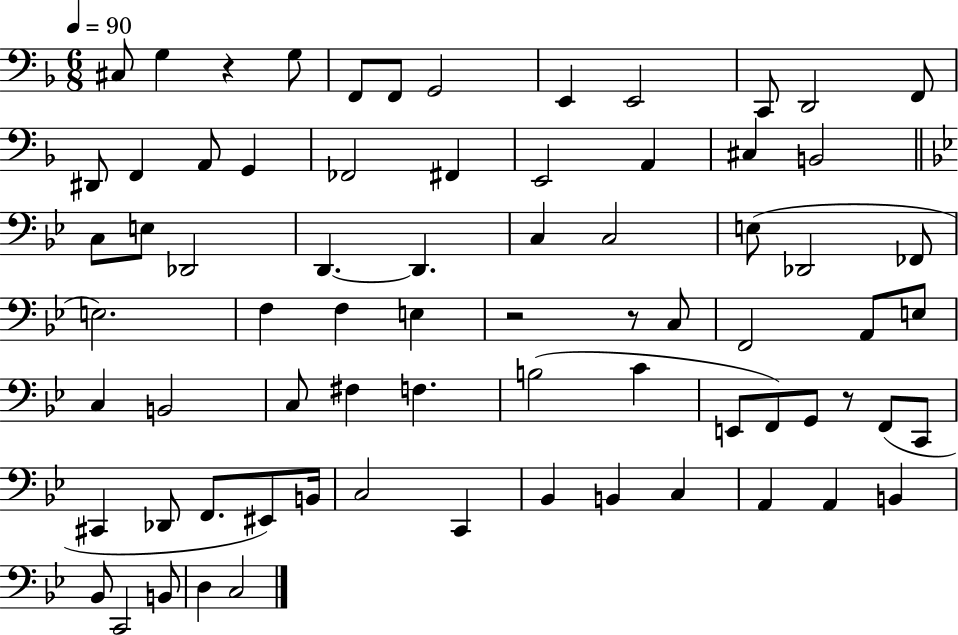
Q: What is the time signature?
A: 6/8